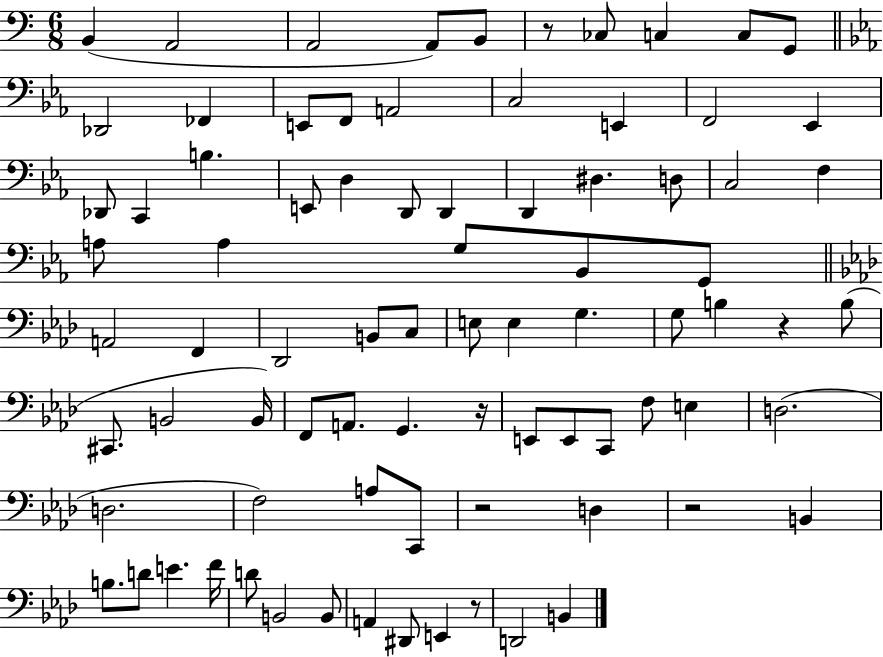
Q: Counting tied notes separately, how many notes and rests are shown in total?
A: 82